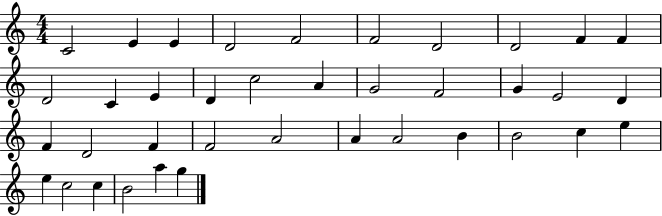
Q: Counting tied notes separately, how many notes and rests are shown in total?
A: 38